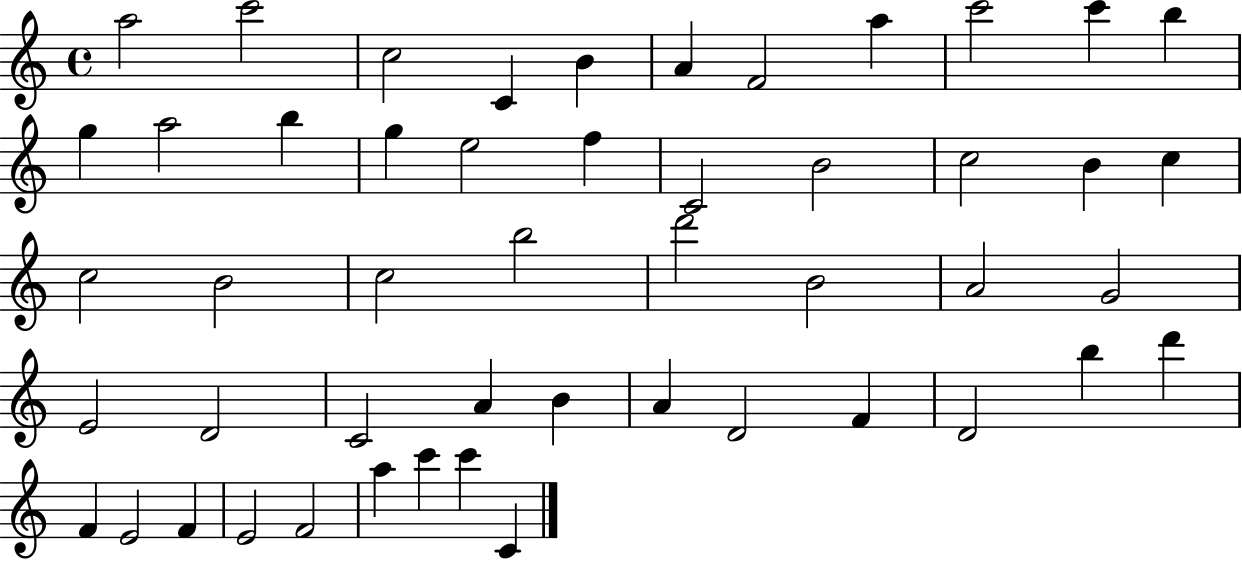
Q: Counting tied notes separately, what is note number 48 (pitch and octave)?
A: C6